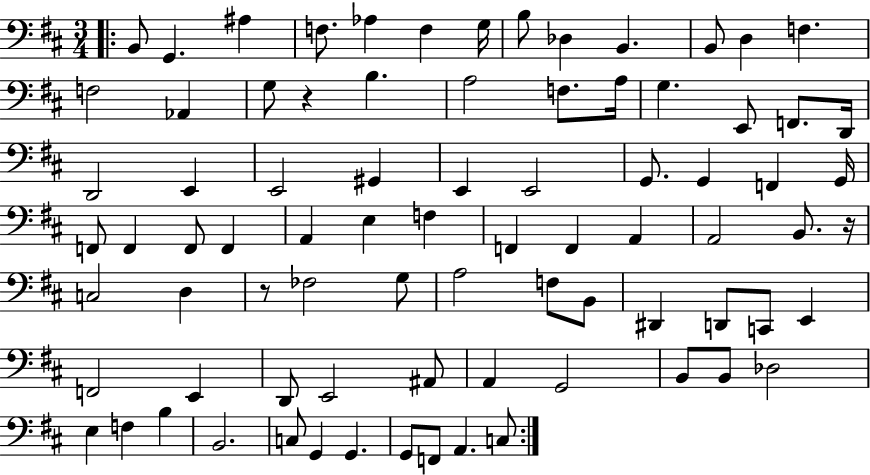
X:1
T:
M:3/4
L:1/8
K:D clef=bass
|: B,, G,,3 ^A,2 | =F,3/2 _A,2 =F,2 G,/2 | B, _D,2 B,,3 | B,, D,2 =F,3 |
=F,4 _A,,2 | G, z2 B,3 | A,4 =F,3/2 A,/2 | G,3 E,, =F,,3/2 D,,/2 |
D,,4 E,,2 | E,,4 ^G,,2 | E,,2 E,,4 | G,,3/2 G,,2 =F,,2 G,,/2 |
=F,, =F,,2 =F,, =F,,2 | A,,2 E,2 =F,2 | =F,,2 =F,,2 A,,2 | A,,4 B,,3/2 z/2 |
=C,4 D,2 | z _F,4 G, | A,4 =F, B,, | ^D,,2 =D,, =C,, E,,2 |
=F,,4 E,,2 | D,, E,,4 ^A,, | A,,2 G,,4 | B,, B,, _D,4 |
E,2 =F,2 B,2 | B,,6 | =C, G,,2 G,,3 | G,, =F,, A,,3 =C, :|